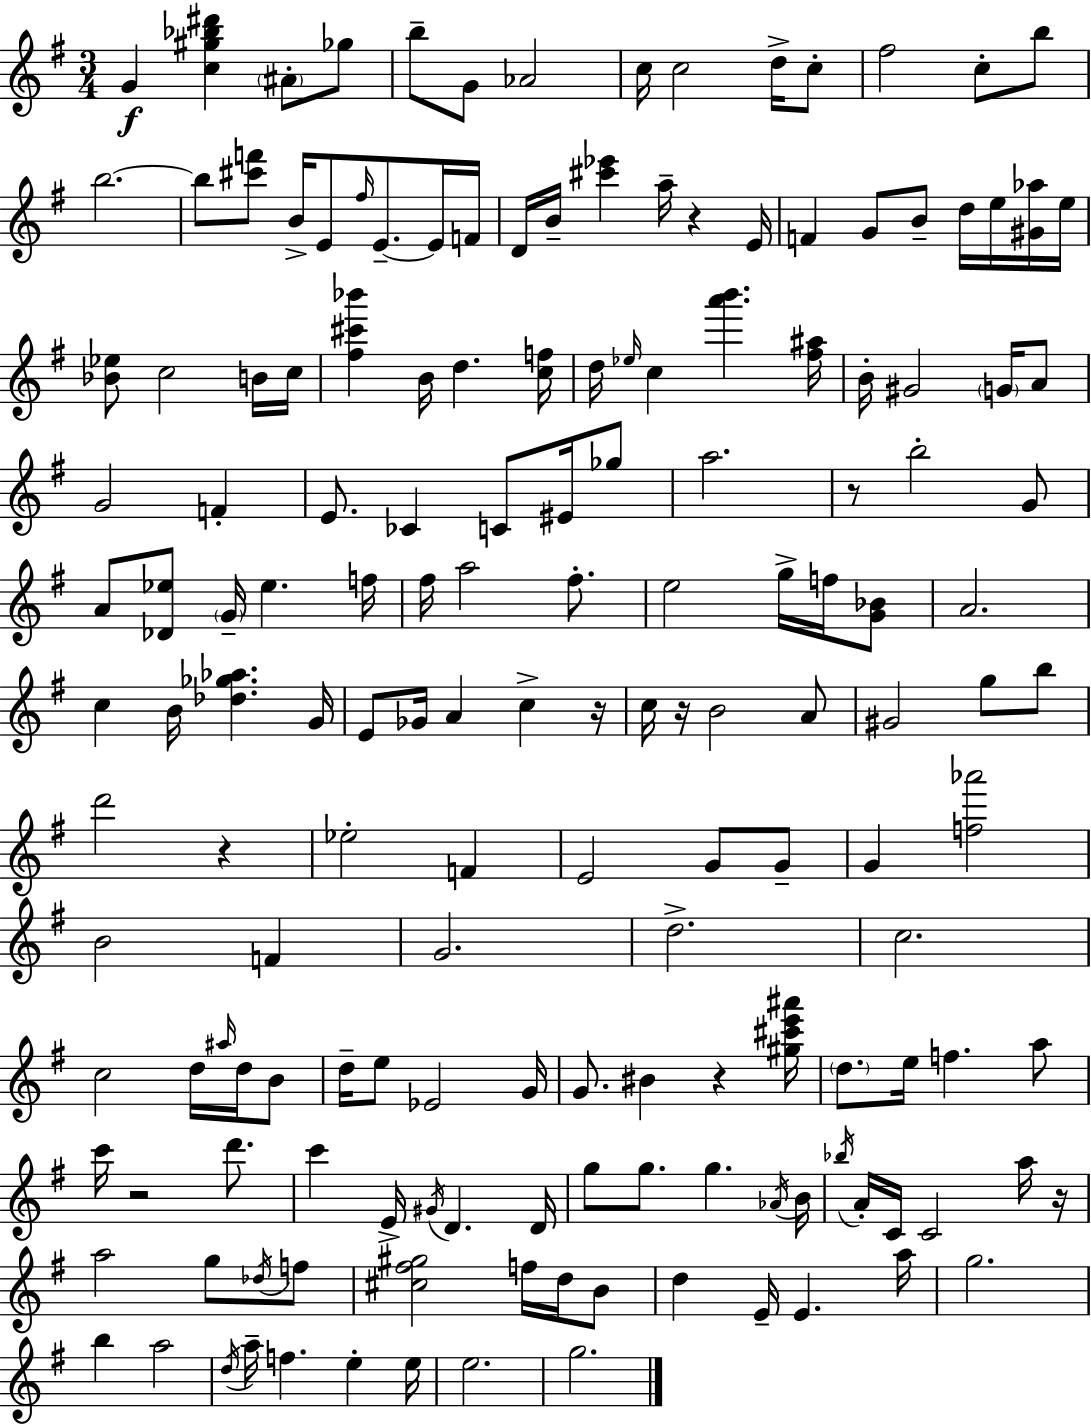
{
  \clef treble
  \numericTimeSignature
  \time 3/4
  \key g \major
  g'4\f <c'' gis'' bes'' dis'''>4 \parenthesize ais'8-. ges''8 | b''8-- g'8 aes'2 | c''16 c''2 d''16-> c''8-. | fis''2 c''8-. b''8 | \break b''2.~ | b''8 <cis''' f'''>8 b'16-> e'8 \grace { fis''16 } e'8.--~ e'16 f'16 | d'16 b'16-- <cis''' ees'''>4 a''16-- r4 e'16 | f'4 g'8 b'8-- d''16 e''16 <gis' aes''>16 e''16 | \break <bes' ees''>8 c''2 b'16 c''16 | <fis'' cis''' bes'''>4 b'16 d''4. <c'' f''>16 | d''16 \grace { ees''16 } c''4 <a''' b'''>4. <fis'' ais''>16 | b'16-. gis'2 \parenthesize g'16 a'8 | \break g'2 f'4-. | e'8. ces'4 c'8 eis'16 ges''8 | a''2. | r8 b''2-. g'8 | \break a'8 <des' ees''>8 \parenthesize g'16-- ees''4. f''16 | fis''16 a''2 fis''8.-. | e''2 g''16-> f''16 <g' bes'>8 | a'2. | \break c''4 b'16 <des'' ges'' aes''>4. g'16 | e'8 ges'16 a'4 c''4-> r16 | c''16 r16 b'2 a'8 | gis'2 g''8 b''8 | \break d'''2 r4 | ees''2-. f'4 | e'2 g'8 g'8-- | g'4 <f'' aes'''>2 | \break b'2 f'4 | g'2. | d''2.-> | c''2. | \break c''2 d''16 \grace { ais''16 } d''16 b'8 | d''16-- e''8 ees'2 g'16 | g'8. bis'4 r4 <gis'' cis''' e''' ais'''>16 | \parenthesize d''8. e''16 f''4. a''8 | \break c'''16 r2 d'''8. | c'''4 e'16-> \acciaccatura { gis'16 } d'4. d'16 | g''8 g''8. g''4. \acciaccatura { aes'16 } b'16 | \acciaccatura { bes''16 } a'16-. c'16 c'2 a''16 r16 | \break a''2 g''8 \acciaccatura { des''16 } f''8 | <cis'' fis'' gis''>2 f''16 d''16 b'8 | d''4 e'16-- e'4. a''16 | g''2. | \break b''4 a''2 | \acciaccatura { d''16 } a''16-- f''4. e''4-. e''16 | e''2. | g''2. | \break \bar "|."
}